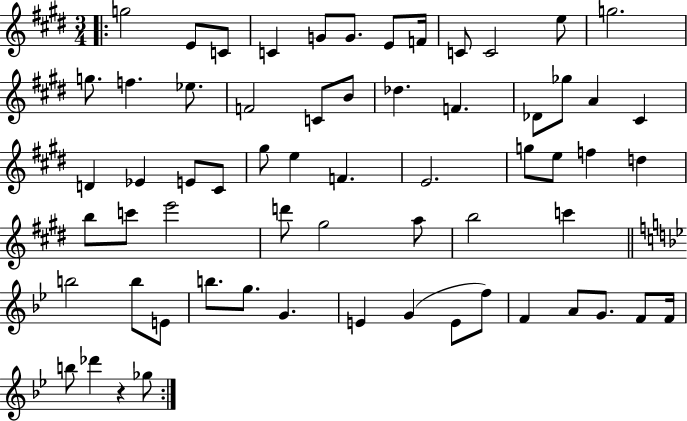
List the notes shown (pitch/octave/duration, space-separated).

G5/h E4/e C4/e C4/q G4/e G4/e. E4/e F4/s C4/e C4/h E5/e G5/h. G5/e. F5/q. Eb5/e. F4/h C4/e B4/e Db5/q. F4/q. Db4/e Gb5/e A4/q C#4/q D4/q Eb4/q E4/e C#4/e G#5/e E5/q F4/q. E4/h. G5/e E5/e F5/q D5/q B5/e C6/e E6/h D6/e G#5/h A5/e B5/h C6/q B5/h B5/e E4/e B5/e. G5/e. G4/q. E4/q G4/q E4/e F5/e F4/q A4/e G4/e. F4/e F4/s B5/e Db6/q R/q Gb5/e